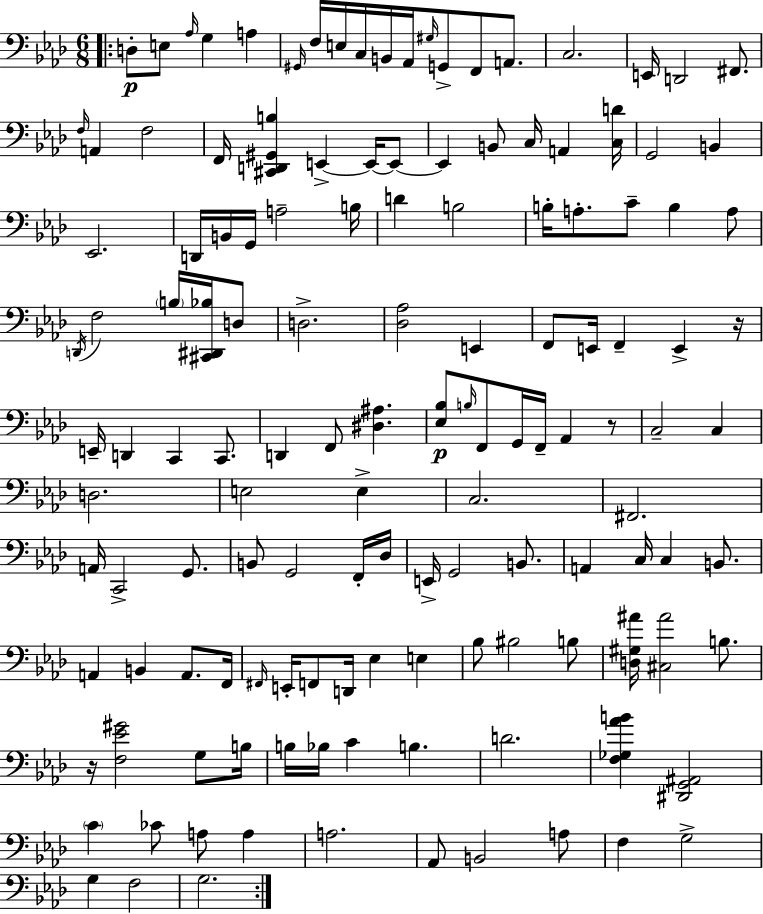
{
  \clef bass
  \numericTimeSignature
  \time 6/8
  \key f \minor
  \repeat volta 2 { \bar ".|:" d8-.\p e8 \grace { aes16 } g4 a4 | \grace { gis,16 } f16 e16 c16 b,16 aes,16 \grace { gis16 } g,8-> f,8 a,8. | c2. | e,16 d,2 fis,8. | \break \grace { f16 } a,4 f2 | f,16 <cis, d, gis, b>4 e,4->~ e,16~ e,8~ | e,4 b,8 c16 a,4 <c d'>16 | g,2 b,4 | \break ees,2. | d,16 b,16 g,16 a2-- b16 | d'4 b2 | b16-. a8.-. c'8-- b4 a8 | \break \acciaccatura { d,16 } f2 \parenthesize b16 <cis, dis, bes>16 d8 | d2.-> | <des aes>2 e,4 | f,8 e,16 f,4-- e,4-> r16 | \break e,16-- d,4 c,4 c,8. | d,4 f,8 <dis ais>4. | <ees bes>8\p \grace { b16 } f,8 g,16 f,16-- aes,4 r8 | c2-- c4 | \break d2. | e2 e4-> | c2. | fis,2. | \break a,16 c,2-> g,8. | b,8 g,2 f,16-. des16 | e,16-> g,2 b,8. | a,4 c16 c4 b,8. | \break a,4 b,4 a,8. f,16 | \grace { fis,16 } e,16-. f,8 d,16 ees4 e4 | bes8 bis2 b8 | <d gis ais'>16 <cis ais'>2 b8. | \break r16 <f ees' gis'>2 g8 b16 | b16 bes16 c'4 b4. | d'2. | <f ges aes' b'>4 <dis, g, ais,>2 | \break \parenthesize c'4 ces'8 a8 a4 | a2. | aes,8 b,2 a8 | f4 g2-> | \break g4 f2 | g2. | }
}